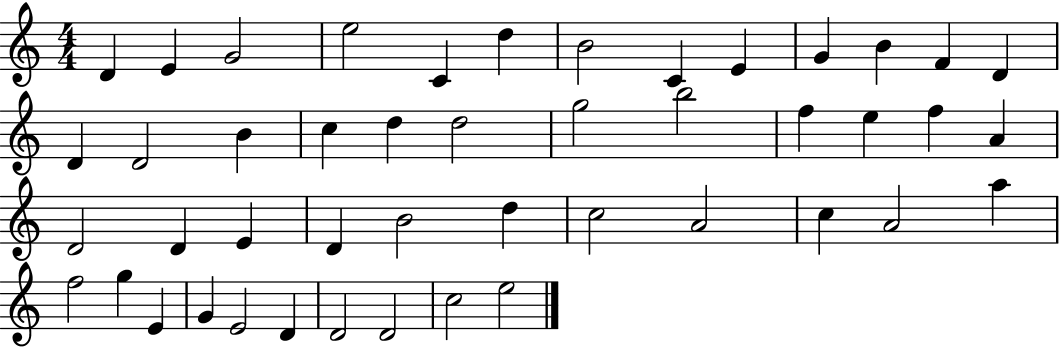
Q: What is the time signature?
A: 4/4